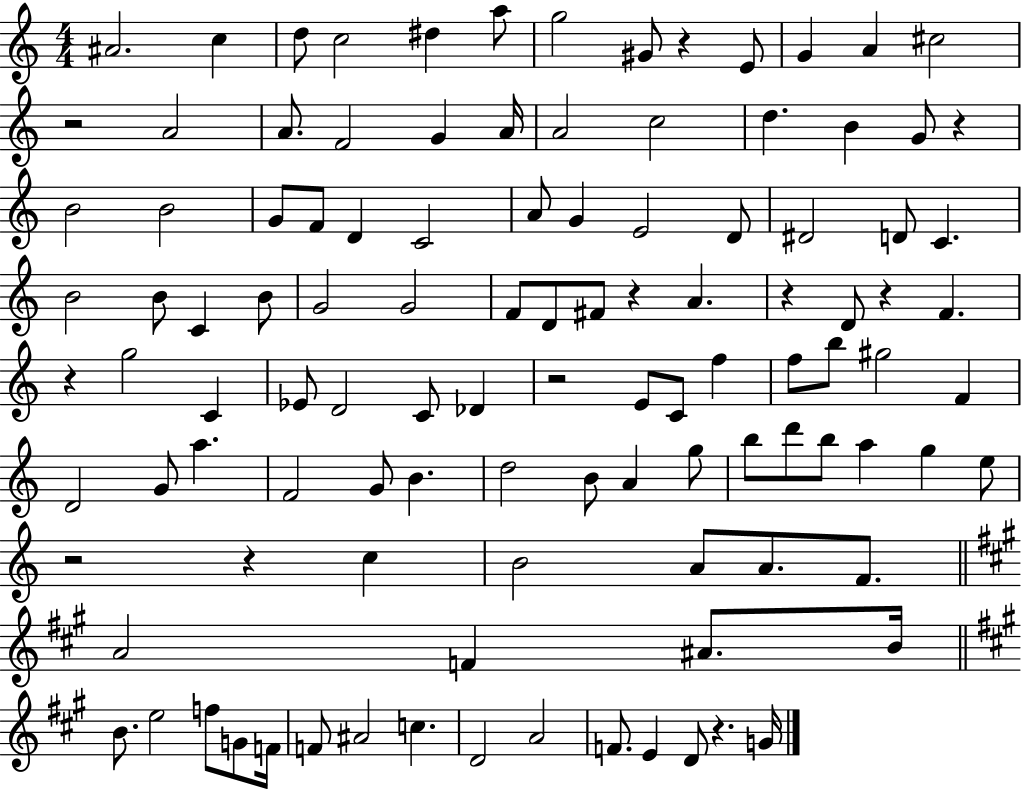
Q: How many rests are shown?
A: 11